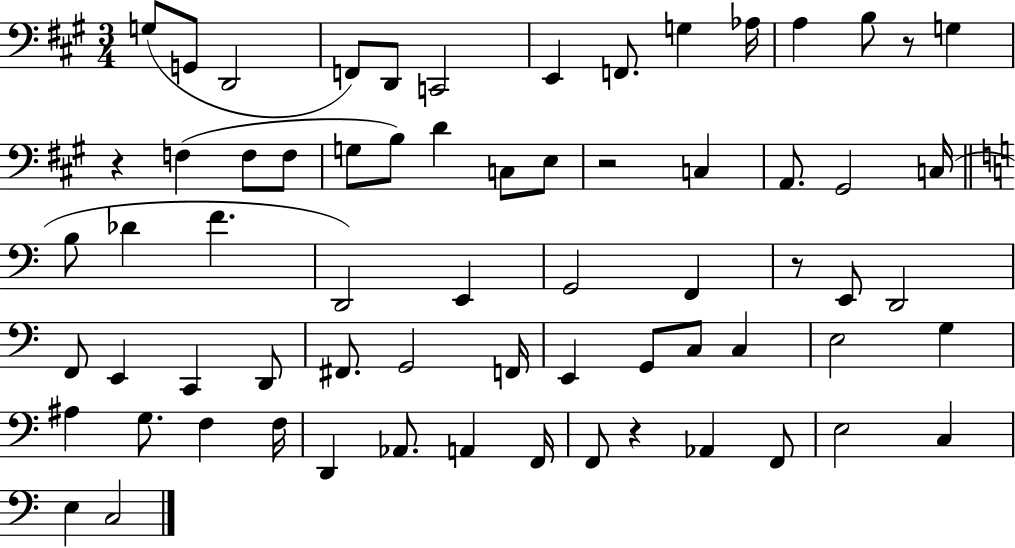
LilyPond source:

{
  \clef bass
  \numericTimeSignature
  \time 3/4
  \key a \major
  g8( g,8 d,2 | f,8) d,8 c,2 | e,4 f,8. g4 aes16 | a4 b8 r8 g4 | \break r4 f4( f8 f8 | g8 b8) d'4 c8 e8 | r2 c4 | a,8. gis,2 c16( | \break \bar "||" \break \key a \minor b8 des'4 f'4. | d,2) e,4 | g,2 f,4 | r8 e,8 d,2 | \break f,8 e,4 c,4 d,8 | fis,8. g,2 f,16 | e,4 g,8 c8 c4 | e2 g4 | \break ais4 g8. f4 f16 | d,4 aes,8. a,4 f,16 | f,8 r4 aes,4 f,8 | e2 c4 | \break e4 c2 | \bar "|."
}